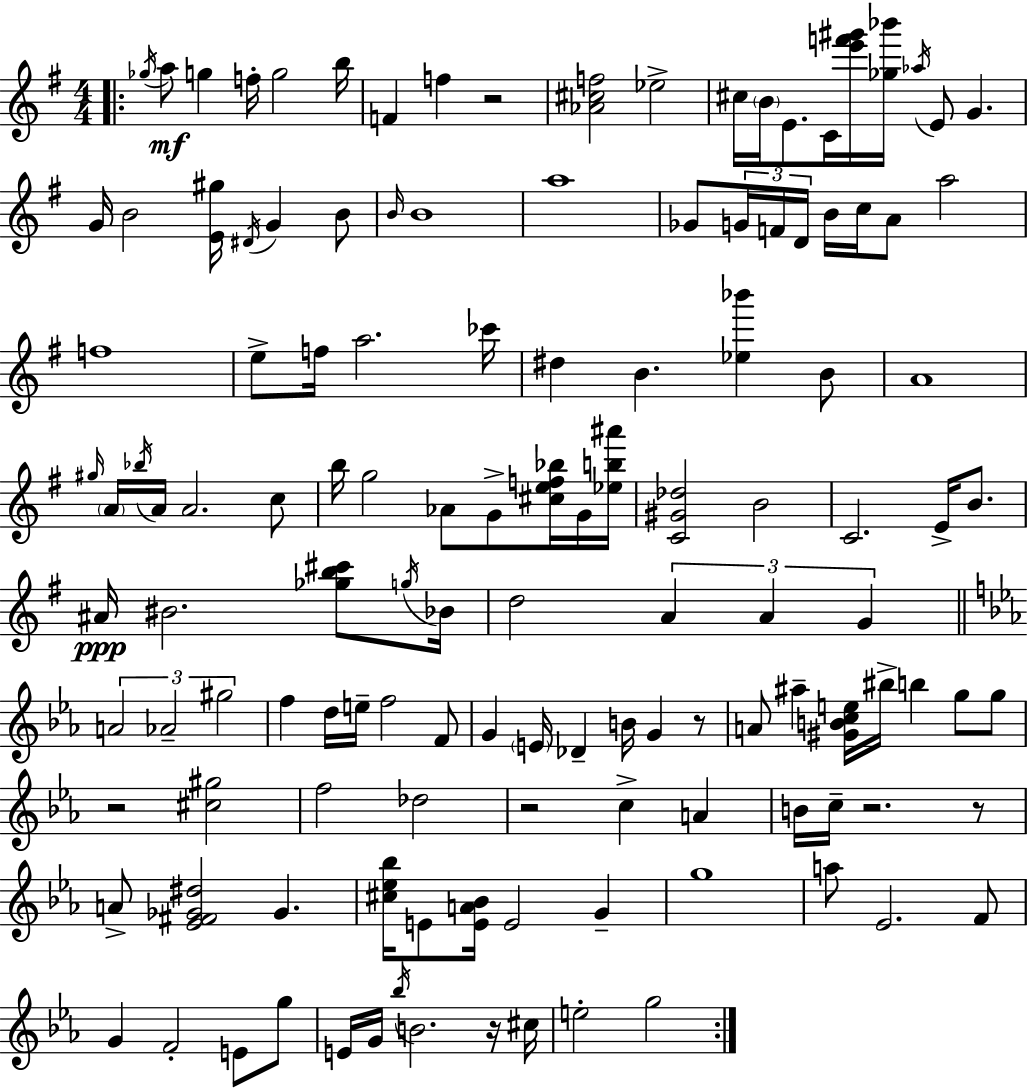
{Gb5/s} A5/e G5/q F5/s G5/h B5/s F4/q F5/q R/h [Ab4,C#5,F5]/h Eb5/h C#5/s B4/s E4/e. C4/s [E6,F6,G#6]/s [Gb5,Bb6]/s {Ab5/s} E4/e G4/q. G4/s B4/h [E4,G#5]/s {D#4/s} G4/q B4/e {B4/s} B4/w A5/w Gb4/e 3(G4/s F4/s D4/s) B4/s C5/s A4/e A5/h F5/w E5/e F5/s A5/h. Cb6/s D#5/q B4/q. [Eb5,Bb6]/q B4/e A4/w {G#5/s} A4/s {Bb5/s} A4/s A4/h. C5/e B5/s G5/h Ab4/e G4/e [C#5,E5,F5,Bb5]/s G4/s [Eb5,B5,A#6]/s [C4,G#4,Db5]/h B4/h C4/h. E4/s B4/e. A#4/s B#4/h. [Gb5,B5,C#6]/e {G5/s} Bb4/s D5/h 3(A4/q A4/q G4/q) 3(A4/h Ab4/h G#5/h) F5/q D5/s E5/s F5/h F4/e G4/q E4/s Db4/q B4/s G4/q R/e A4/e A#5/q [G#4,B4,C5,E5]/s B#5/s B5/q G5/e G5/e R/h [C#5,G#5]/h F5/h Db5/h R/h C5/q A4/q B4/s C5/s R/h. R/e A4/e [Eb4,F#4,Gb4,D#5]/h Gb4/q. [C#5,Eb5,Bb5]/s E4/e [E4,A4,Bb4]/s E4/h G4/q G5/w A5/e Eb4/h. F4/e G4/q F4/h E4/e G5/e E4/s G4/s {Bb5/s} B4/h. R/s C#5/s E5/h G5/h